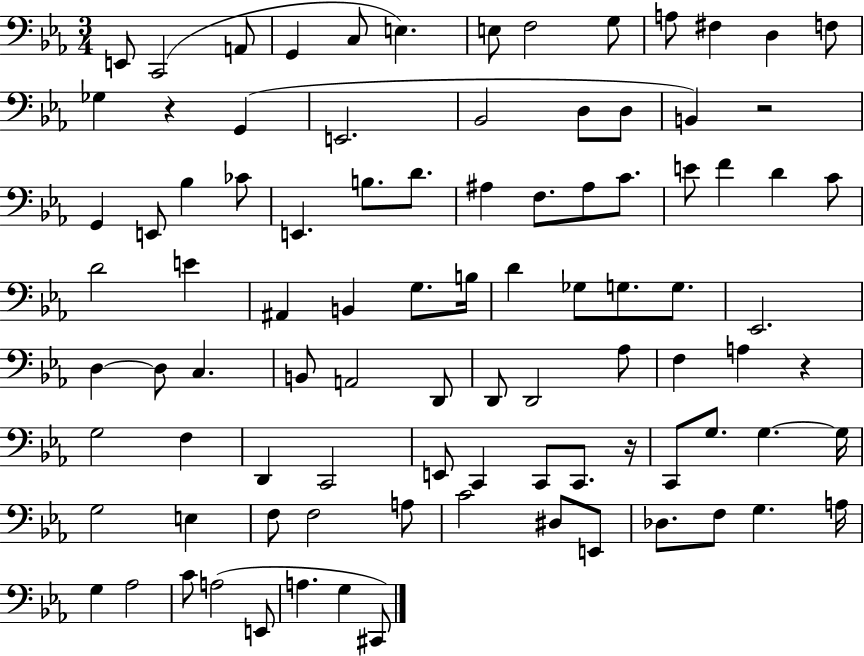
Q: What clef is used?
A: bass